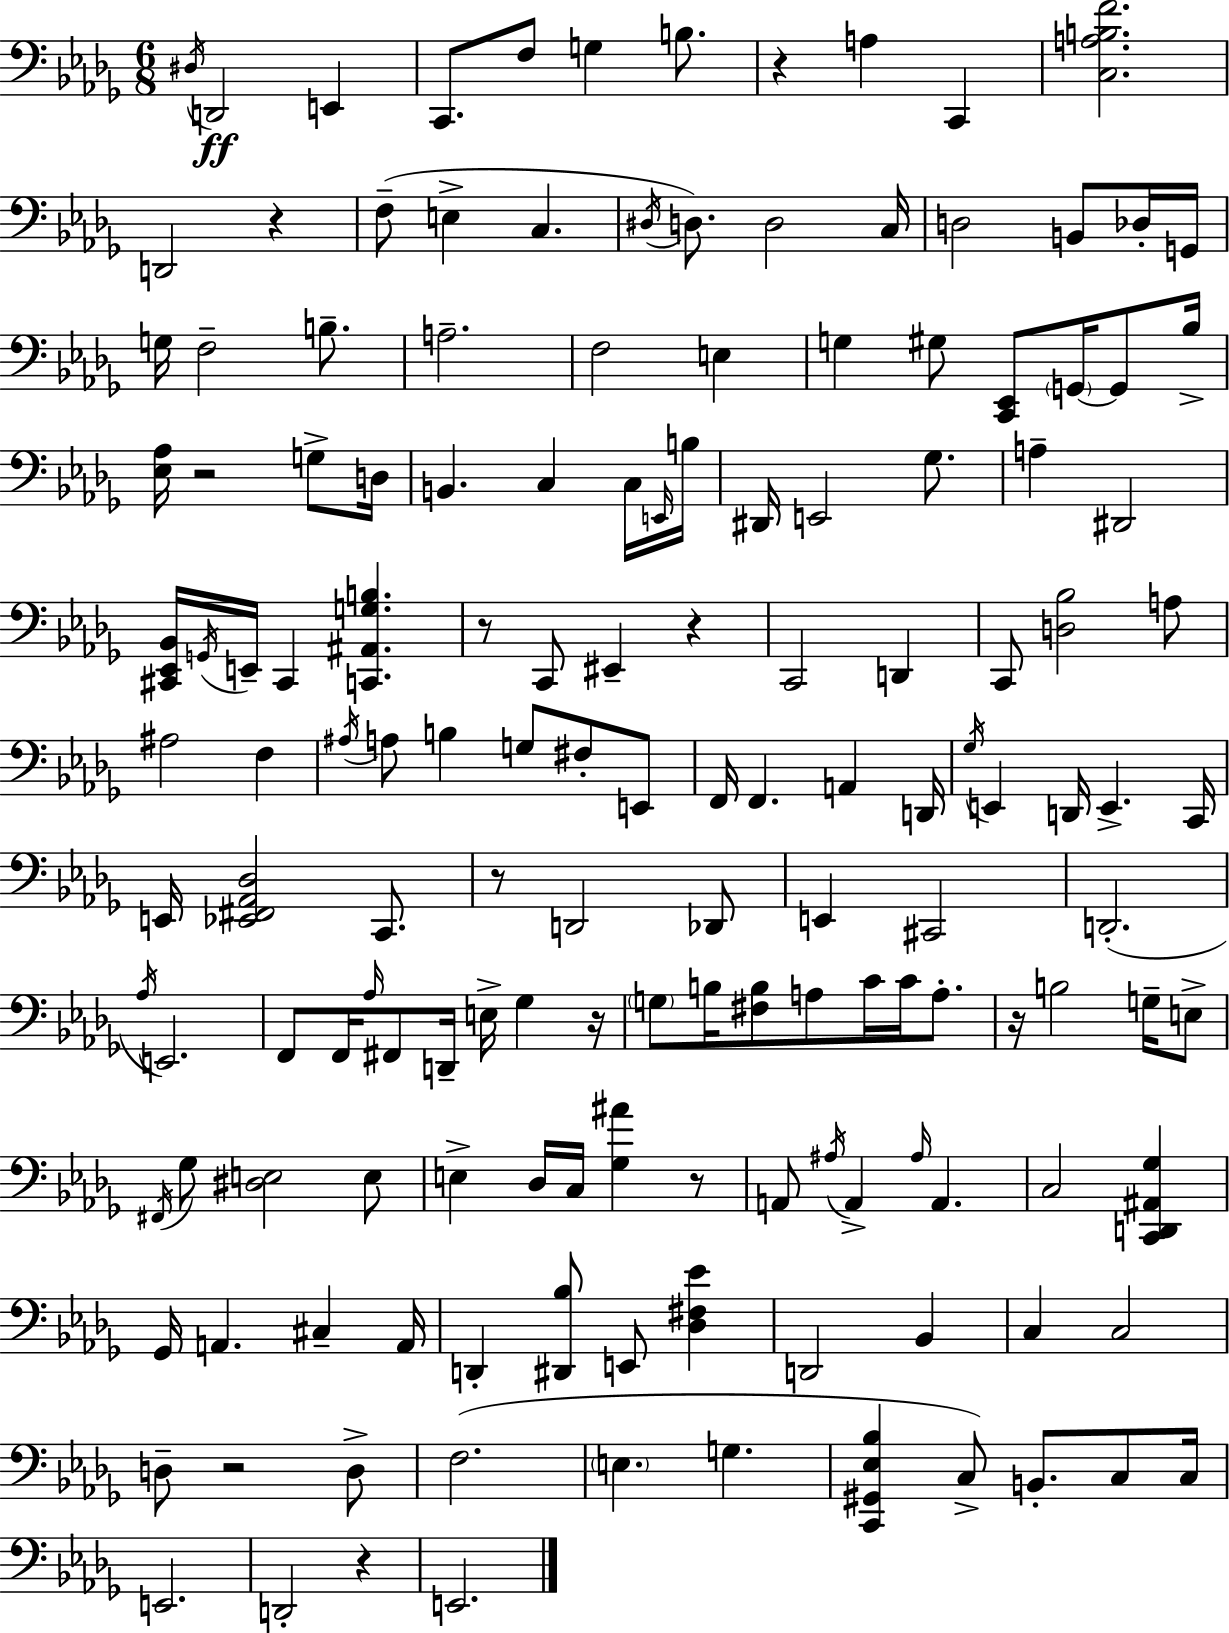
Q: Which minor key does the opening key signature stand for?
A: Bb minor